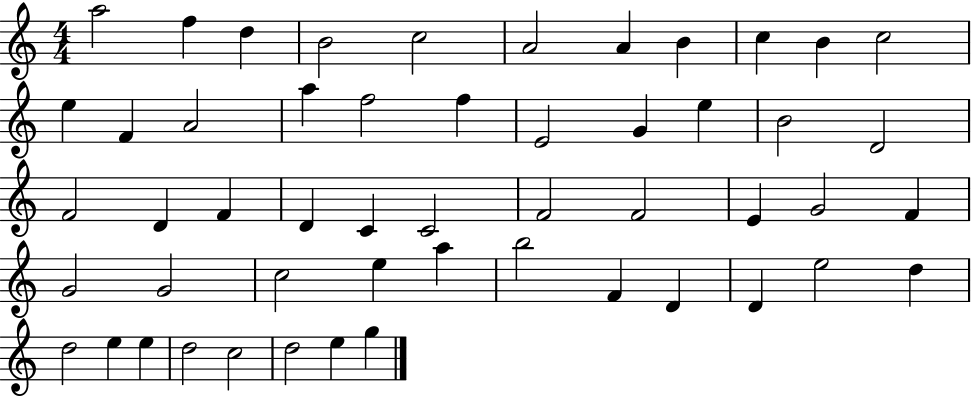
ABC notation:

X:1
T:
M:4/4
L:1/8
K:C
a4 f2 d2 | B4 c4 | A4 A2 B2 | c2 B2 c4 |
e2 F2 A4 | a2 f4 f2 | E4 G2 e2 | B4 D4 |
F4 D2 F2 | D2 C2 C4 | F4 F4 | E2 G4 F2 |
G4 G4 | c4 e2 a2 | b4 F2 D2 | D2 e4 d2 |
d4 e2 e2 | d4 c4 | d4 e2 g2 |]